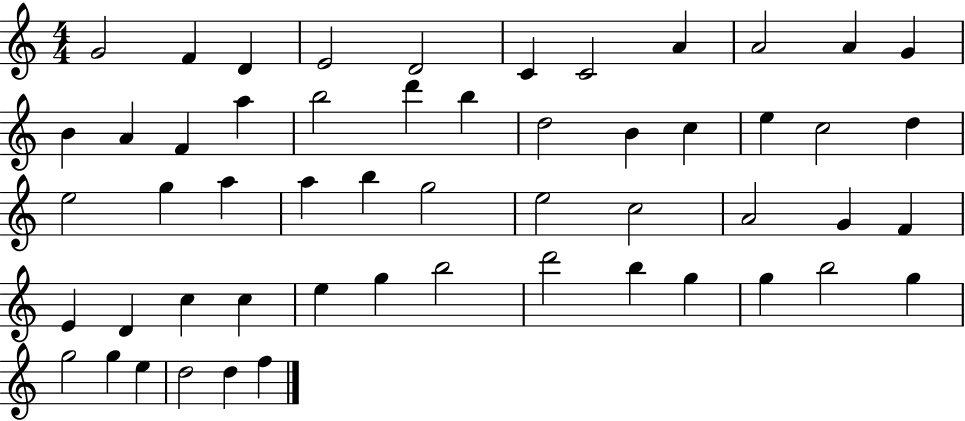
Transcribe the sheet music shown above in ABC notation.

X:1
T:
M:4/4
L:1/8
K:C
G4 F2 D2 | E4 D4 | C2 C4 A2 | A4 A2 G2 |
B2 A2 F2 a2 | b4 d'2 b2 | d4 B2 c2 | e2 c4 d2 |
e4 g2 a2 | a2 b2 g4 | e4 c4 | A4 G2 F2 |
E2 D2 c2 c2 | e2 g2 b4 | d'4 b2 g2 | g2 b4 g2 |
g4 g2 e2 | d4 d2 f2 |]